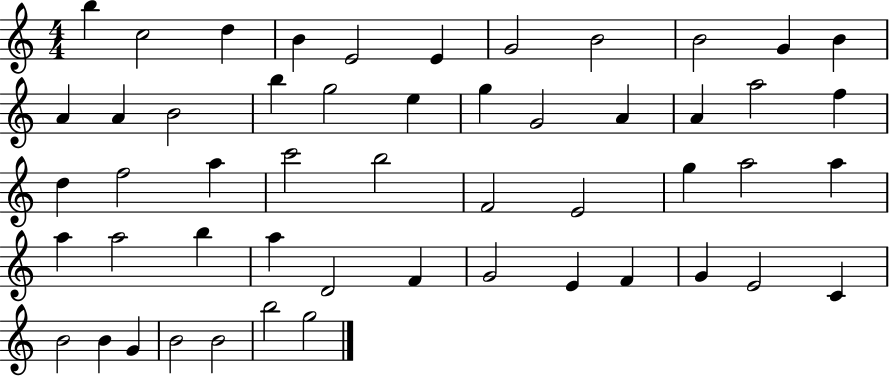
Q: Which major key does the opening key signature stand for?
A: C major